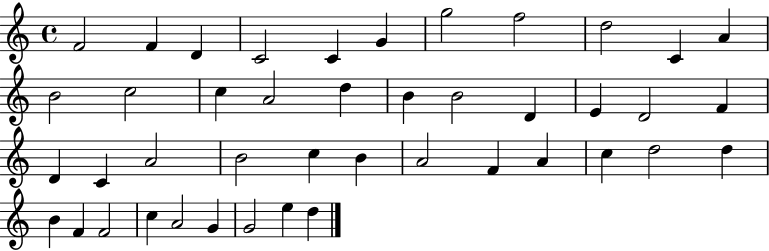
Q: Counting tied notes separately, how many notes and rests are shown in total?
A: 43